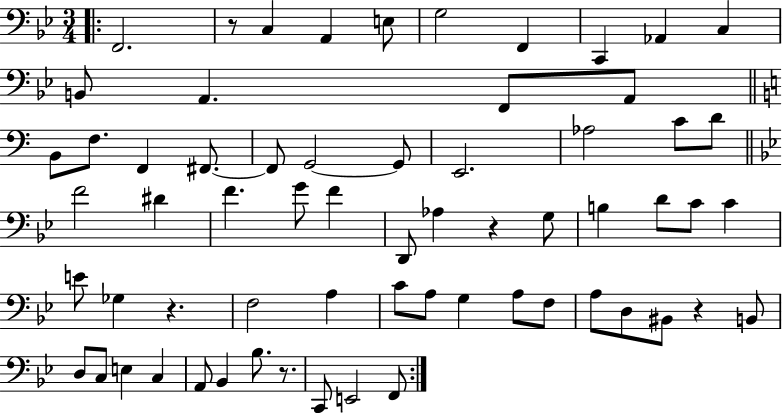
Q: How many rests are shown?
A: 5